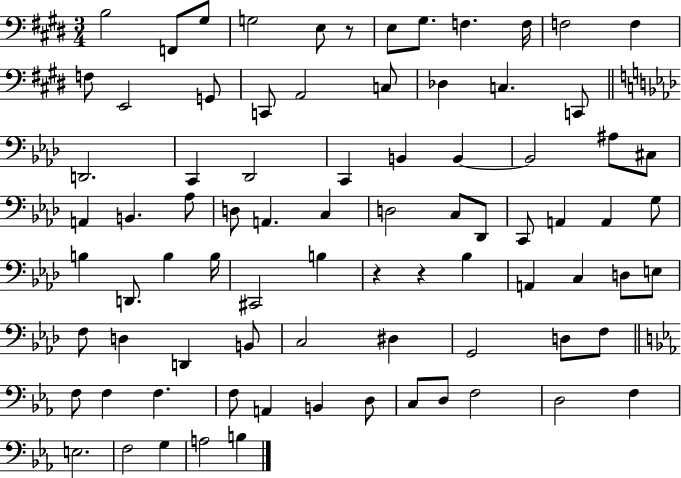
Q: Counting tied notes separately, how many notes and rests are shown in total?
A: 82